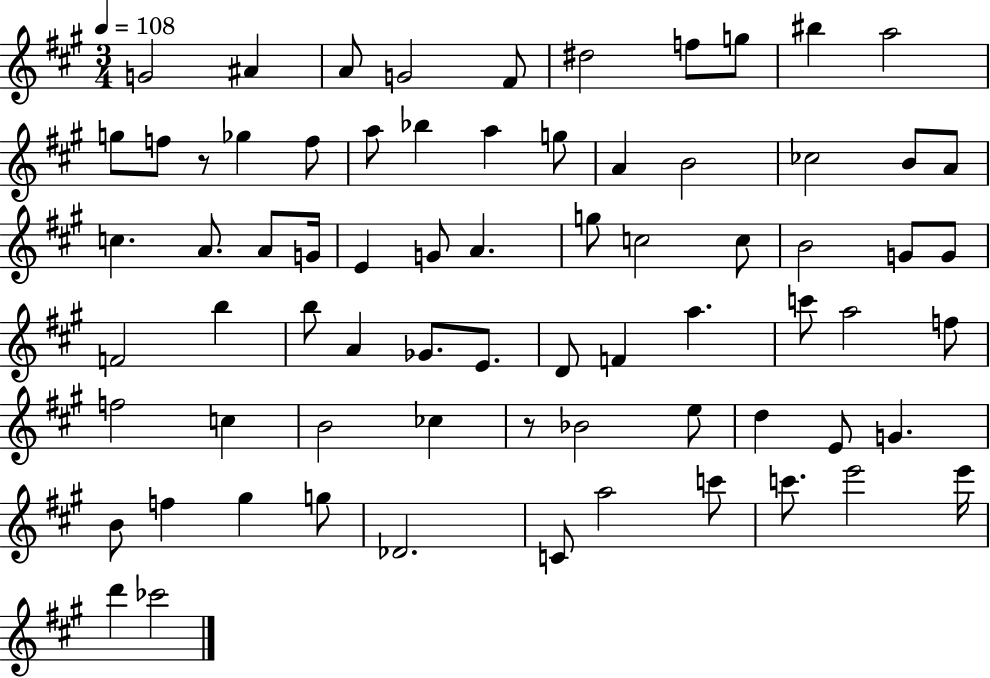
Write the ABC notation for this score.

X:1
T:
M:3/4
L:1/8
Q:1/4=108
K:A
=G4 ^A2 | A =G4 F | ^d4 =f =g | ^b2 a4 |
=g =f z _g2 =f | a _b2 a2 =g | A2 B4 | _c4 B A |
=c3 A3/2 A =G/2 | E2 =G A3 | =g =c4 =c | B4 =G =G |
=F4 b2 | b A2 _G3/2 E3/2 | D =F2 a3 | =c' a4 =f |
=f4 =c2 | B4 _c2 | z _B4 e | d2 E =G3 |
B =f2 g2 =g | _D6 | =C a4 =c' | =c'3/2 e'4 e'/2 |
d'2 _c'4 |]